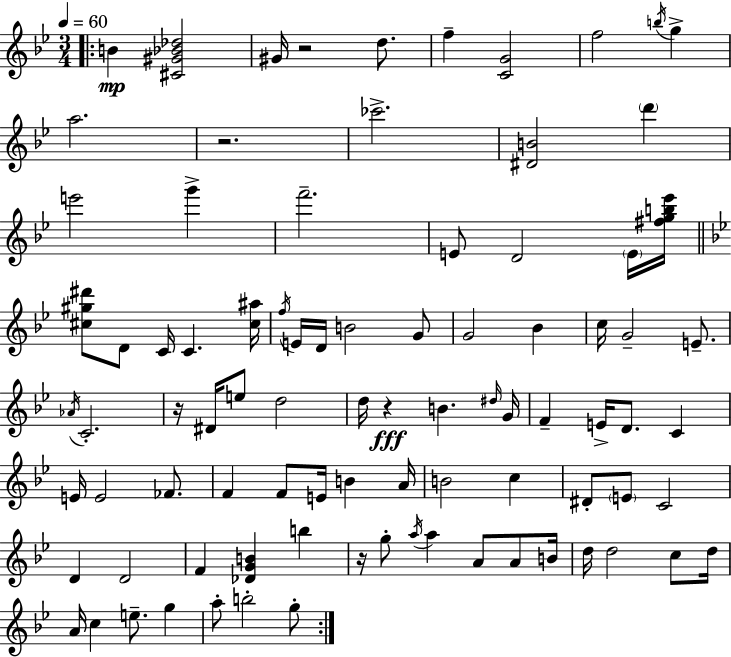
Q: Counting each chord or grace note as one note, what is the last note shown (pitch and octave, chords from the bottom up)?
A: G5